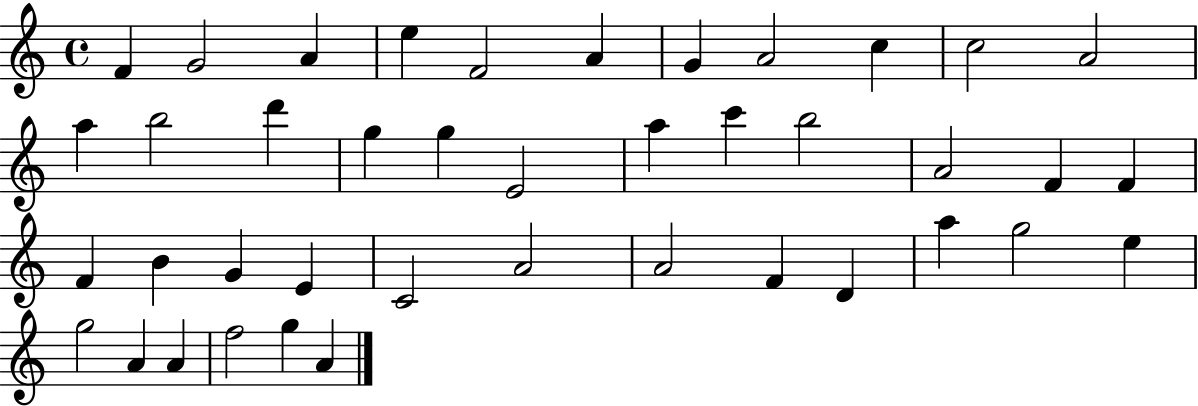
{
  \clef treble
  \time 4/4
  \defaultTimeSignature
  \key c \major
  f'4 g'2 a'4 | e''4 f'2 a'4 | g'4 a'2 c''4 | c''2 a'2 | \break a''4 b''2 d'''4 | g''4 g''4 e'2 | a''4 c'''4 b''2 | a'2 f'4 f'4 | \break f'4 b'4 g'4 e'4 | c'2 a'2 | a'2 f'4 d'4 | a''4 g''2 e''4 | \break g''2 a'4 a'4 | f''2 g''4 a'4 | \bar "|."
}